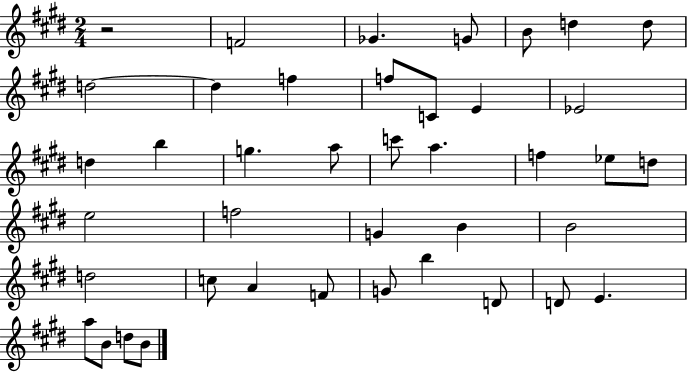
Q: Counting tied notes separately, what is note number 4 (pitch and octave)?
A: B4